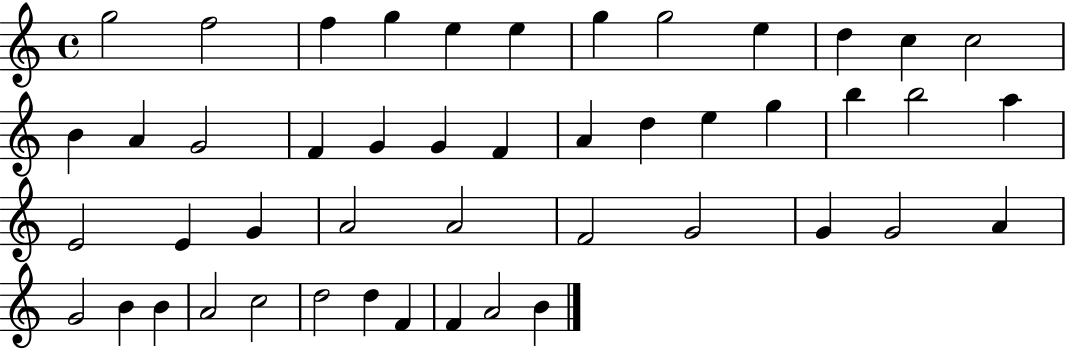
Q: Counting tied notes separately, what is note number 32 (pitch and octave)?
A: F4